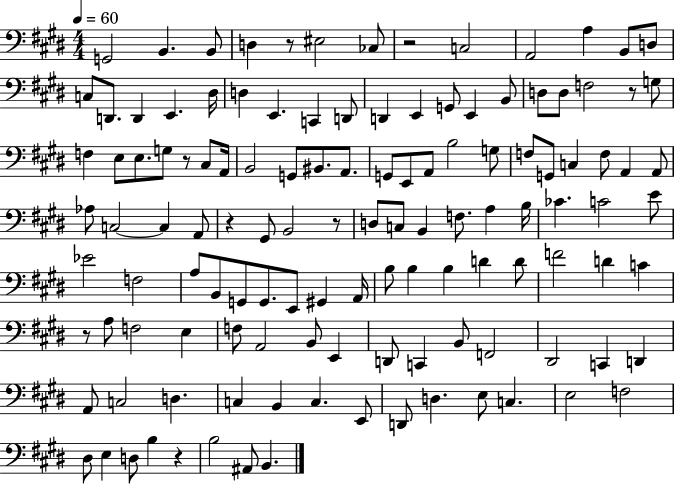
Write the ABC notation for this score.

X:1
T:
M:4/4
L:1/8
Q:1/4=60
K:E clef=bass
=G,,4 B,,3 B,, | =D,2 z ^E,4 _C, | z4 =C,4 | A,,4 A,2 B,, =D, |
=C, =D,,3/2 =D,,2 E,,3 ^D,/2 | =D,2 E,,3 =C,,2 =D,, | =D,,2 E,,2 =G,, E,,2 B,, | =D, =D, =F,4 z =G, |
=F,2 E, E,3/2 =G, z C, A,,/2 | B,,4 =G,, ^B,,3/2 A,,3/2 | =G,, E,, A,, B,4 =G, | =F, =G,, =C,2 =F, A,,2 A,, |
_A, =C,4- =C,2 =A,, | z2 G,, B,,4 z | =D, =C, B,,2 =F,3/2 A,2 B,/2 | _C3 =C4 E |
_E4 =F,4 | A, B,, =G,, =G,,3/2 E,, ^G,,2 A,,/2 | B, B,2 B,2 =D2 =D | =F4 =D2 =C2 |
z A, =F,4 E,2 | =F, A,,4 B,, E,,2 | =D,, =C,,2 B,, =F,,4 | D,,4 =C,,2 =D,,2 |
A,, =C,4 =D,3 | =C,2 B,,2 =C,3 E,, | =D,, =D,3 E, =C,3 | E,4 =F,4 |
D, E,2 =D, B,2 z2 | B,4 ^A,, B,,3 |]